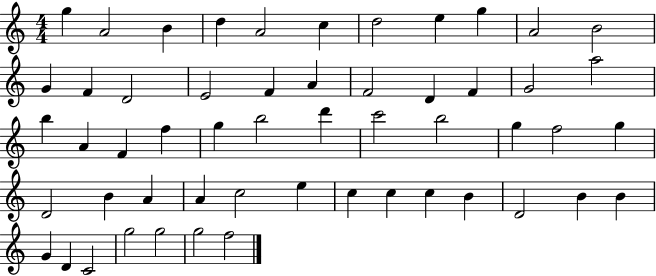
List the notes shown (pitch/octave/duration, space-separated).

G5/q A4/h B4/q D5/q A4/h C5/q D5/h E5/q G5/q A4/h B4/h G4/q F4/q D4/h E4/h F4/q A4/q F4/h D4/q F4/q G4/h A5/h B5/q A4/q F4/q F5/q G5/q B5/h D6/q C6/h B5/h G5/q F5/h G5/q D4/h B4/q A4/q A4/q C5/h E5/q C5/q C5/q C5/q B4/q D4/h B4/q B4/q G4/q D4/q C4/h G5/h G5/h G5/h F5/h